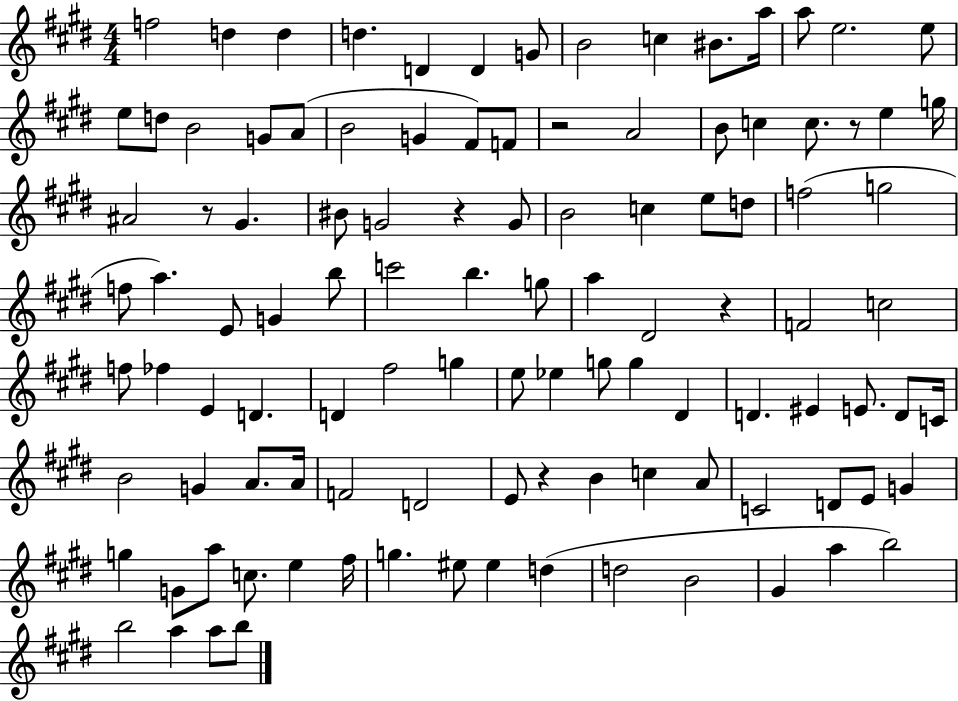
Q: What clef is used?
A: treble